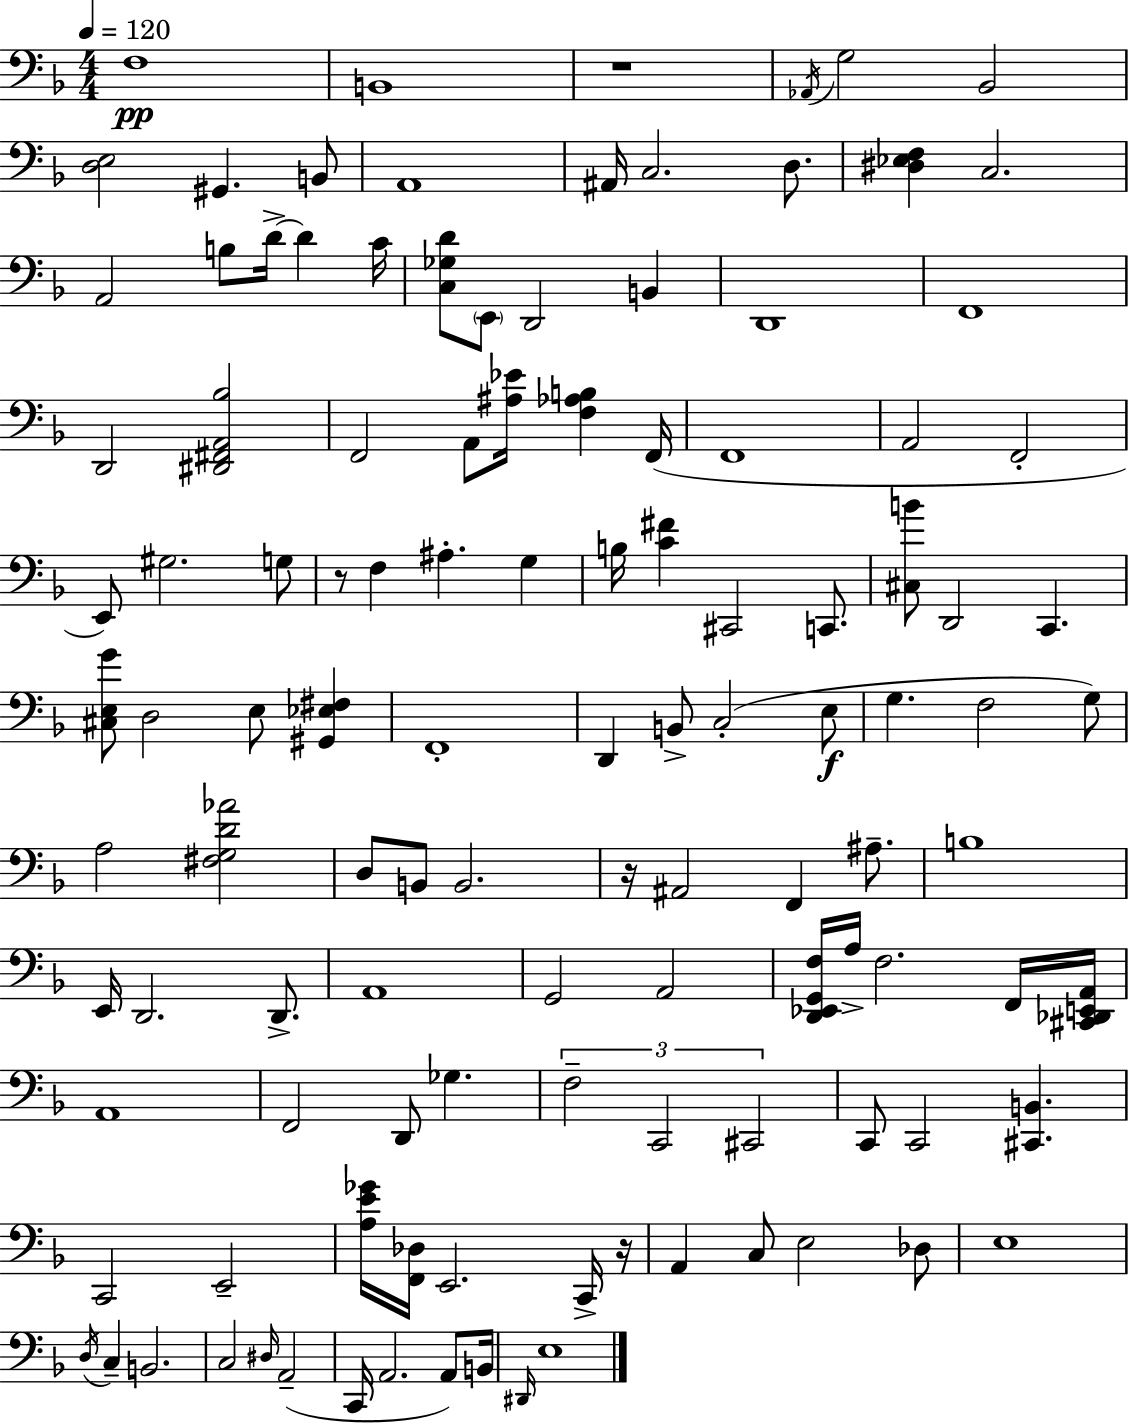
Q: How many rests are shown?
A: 4